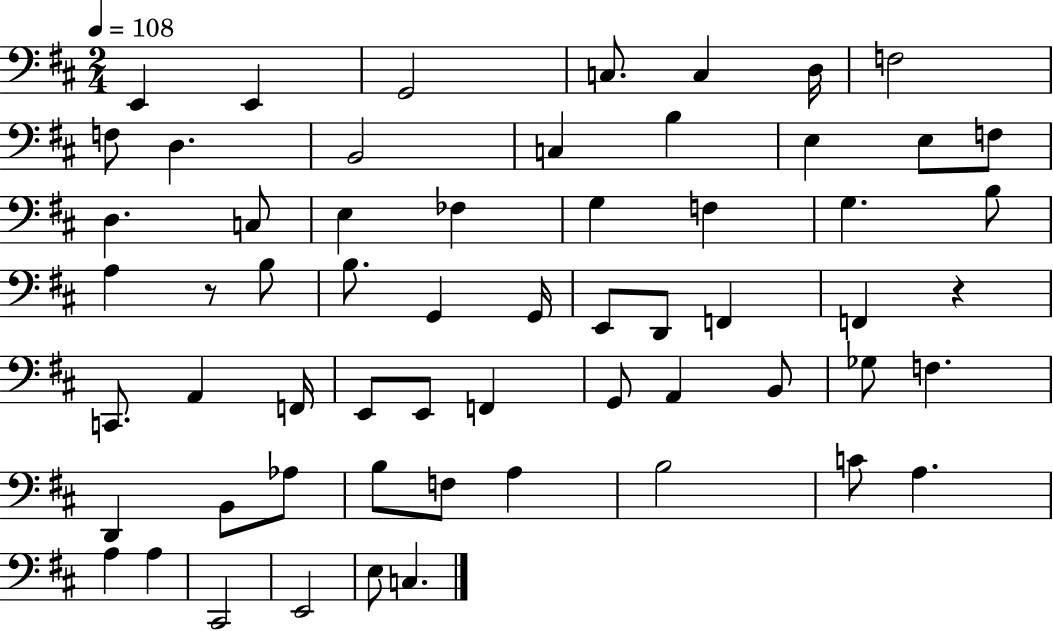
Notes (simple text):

E2/q E2/q G2/h C3/e. C3/q D3/s F3/h F3/e D3/q. B2/h C3/q B3/q E3/q E3/e F3/e D3/q. C3/e E3/q Fb3/q G3/q F3/q G3/q. B3/e A3/q R/e B3/e B3/e. G2/q G2/s E2/e D2/e F2/q F2/q R/q C2/e. A2/q F2/s E2/e E2/e F2/q G2/e A2/q B2/e Gb3/e F3/q. D2/q B2/e Ab3/e B3/e F3/e A3/q B3/h C4/e A3/q. A3/q A3/q C#2/h E2/h E3/e C3/q.